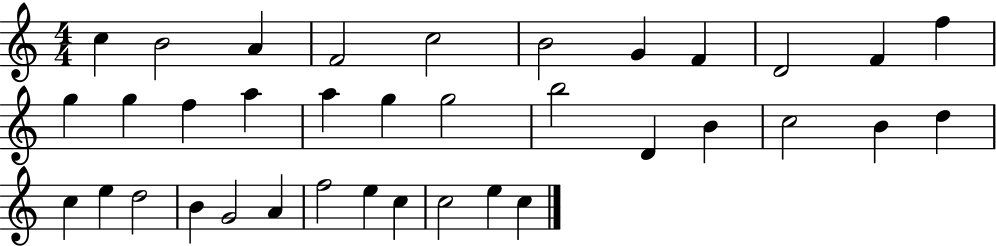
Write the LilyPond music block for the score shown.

{
  \clef treble
  \numericTimeSignature
  \time 4/4
  \key c \major
  c''4 b'2 a'4 | f'2 c''2 | b'2 g'4 f'4 | d'2 f'4 f''4 | \break g''4 g''4 f''4 a''4 | a''4 g''4 g''2 | b''2 d'4 b'4 | c''2 b'4 d''4 | \break c''4 e''4 d''2 | b'4 g'2 a'4 | f''2 e''4 c''4 | c''2 e''4 c''4 | \break \bar "|."
}